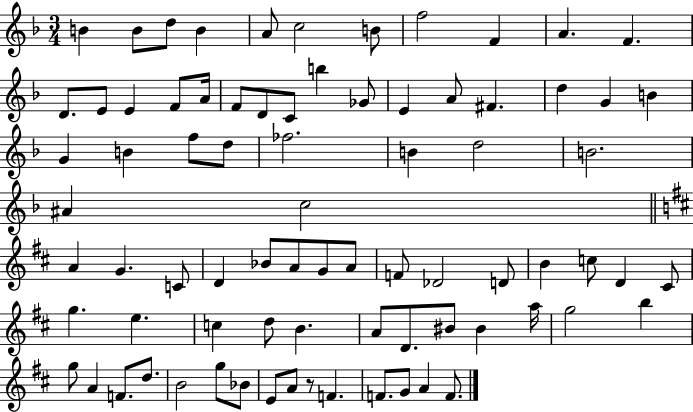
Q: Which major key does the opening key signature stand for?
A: F major